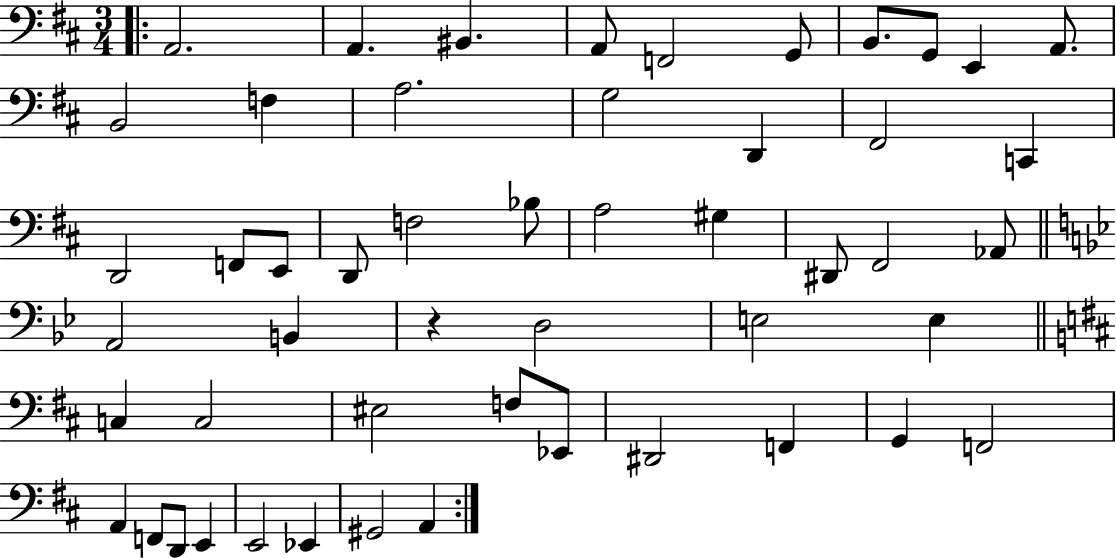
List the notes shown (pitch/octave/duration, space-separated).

A2/h. A2/q. B#2/q. A2/e F2/h G2/e B2/e. G2/e E2/q A2/e. B2/h F3/q A3/h. G3/h D2/q F#2/h C2/q D2/h F2/e E2/e D2/e F3/h Bb3/e A3/h G#3/q D#2/e F#2/h Ab2/e A2/h B2/q R/q D3/h E3/h E3/q C3/q C3/h E#3/h F3/e Eb2/e D#2/h F2/q G2/q F2/h A2/q F2/e D2/e E2/q E2/h Eb2/q G#2/h A2/q